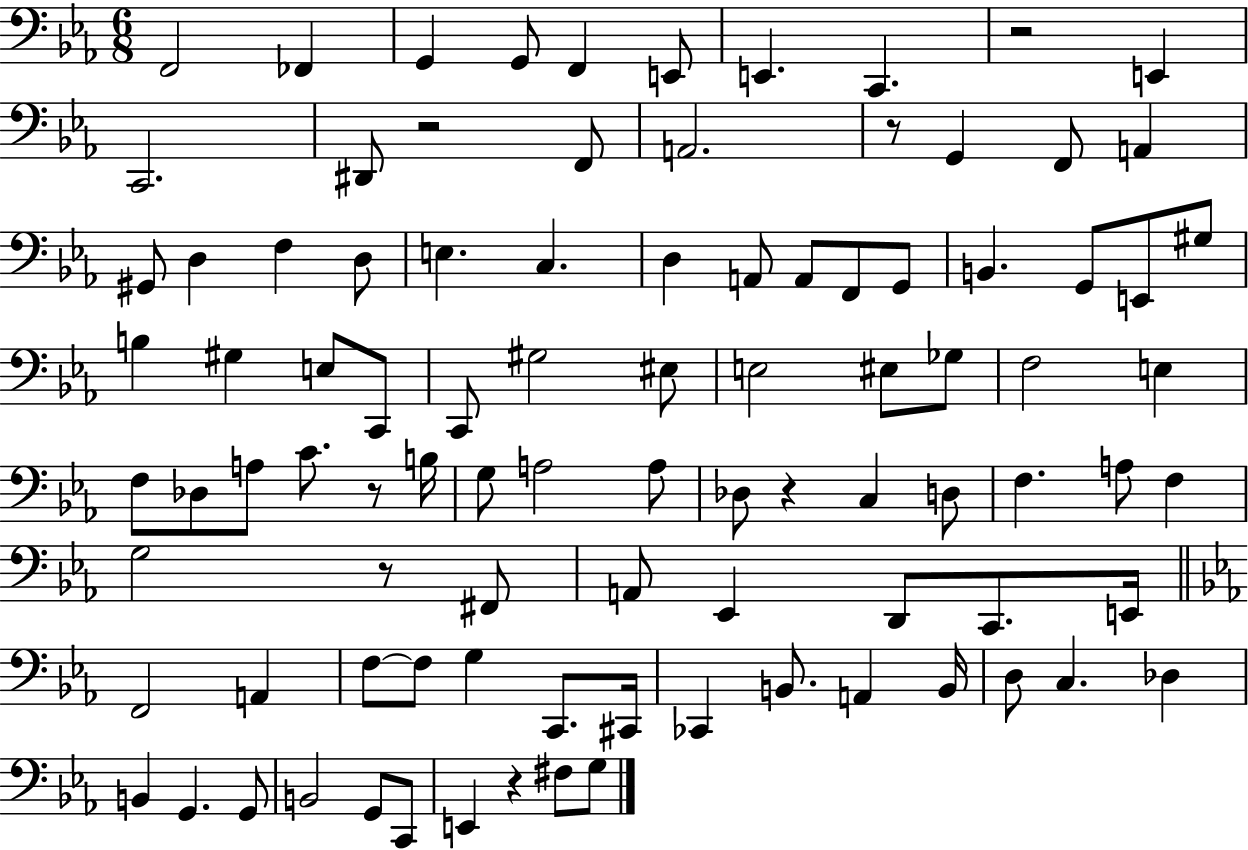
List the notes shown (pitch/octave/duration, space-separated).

F2/h Fb2/q G2/q G2/e F2/q E2/e E2/q. C2/q. R/h E2/q C2/h. D#2/e R/h F2/e A2/h. R/e G2/q F2/e A2/q G#2/e D3/q F3/q D3/e E3/q. C3/q. D3/q A2/e A2/e F2/e G2/e B2/q. G2/e E2/e G#3/e B3/q G#3/q E3/e C2/e C2/e G#3/h E#3/e E3/h E#3/e Gb3/e F3/h E3/q F3/e Db3/e A3/e C4/e. R/e B3/s G3/e A3/h A3/e Db3/e R/q C3/q D3/e F3/q. A3/e F3/q G3/h R/e F#2/e A2/e Eb2/q D2/e C2/e. E2/s F2/h A2/q F3/e F3/e G3/q C2/e. C#2/s Cb2/q B2/e. A2/q B2/s D3/e C3/q. Db3/q B2/q G2/q. G2/e B2/h G2/e C2/e E2/q R/q F#3/e G3/e